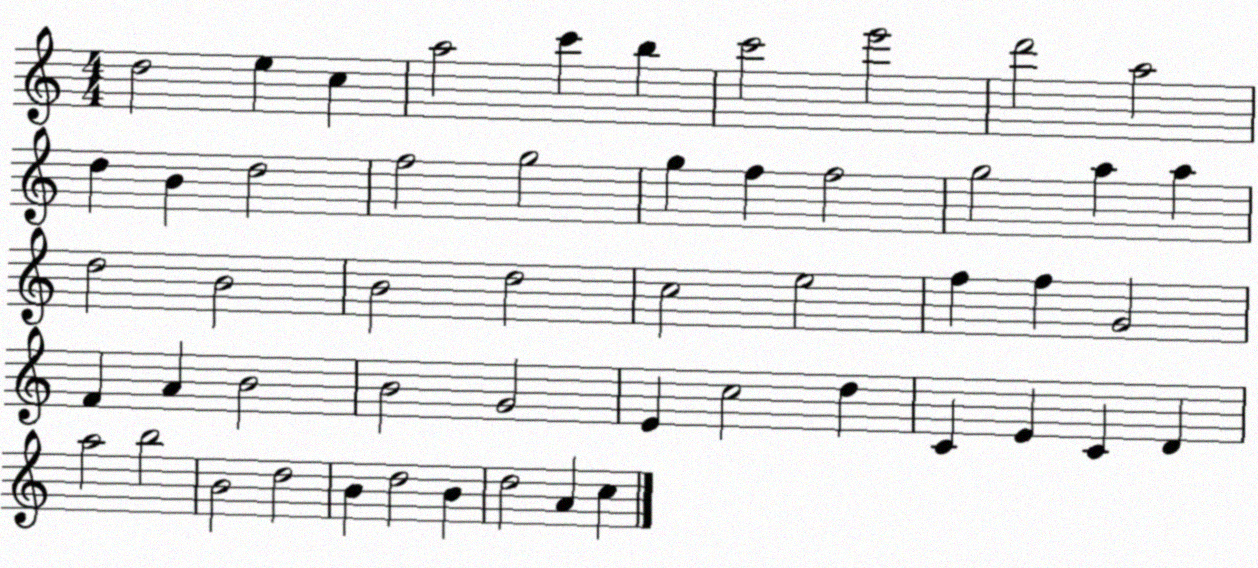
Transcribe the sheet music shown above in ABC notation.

X:1
T:
M:4/4
L:1/8
K:C
d4 e2 c2 | a4 c'2 b2 | c'4 e'4 | d'4 a4 |
d2 B2 d4 | f4 g4 | g2 f2 f4 | g4 a2 a2 |
d4 B4 | B4 d4 | c4 e4 | f2 f2 G4 |
F2 A2 B4 | B4 G4 | E2 c4 d2 | C2 E2 C2 D2 |
a4 b4 | B4 d4 | B2 d4 B2 | d4 A2 c2 |]